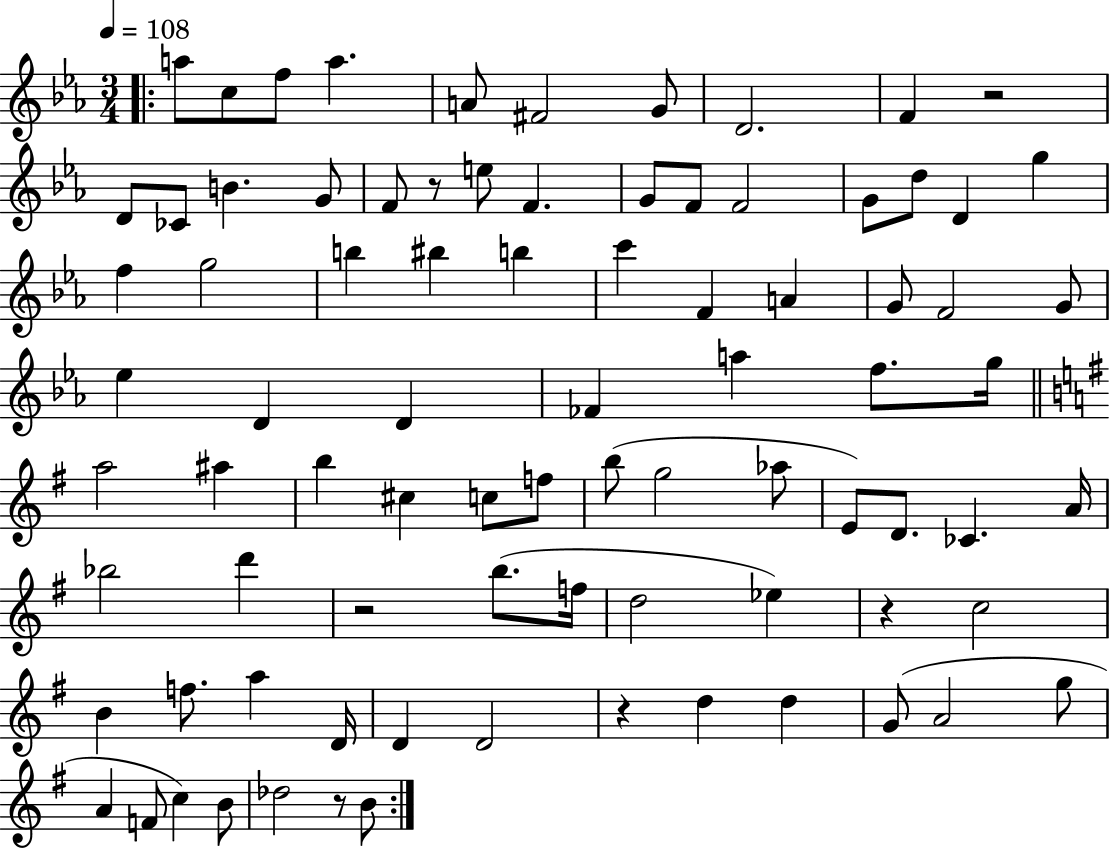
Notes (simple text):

A5/e C5/e F5/e A5/q. A4/e F#4/h G4/e D4/h. F4/q R/h D4/e Cb4/e B4/q. G4/e F4/e R/e E5/e F4/q. G4/e F4/e F4/h G4/e D5/e D4/q G5/q F5/q G5/h B5/q B#5/q B5/q C6/q F4/q A4/q G4/e F4/h G4/e Eb5/q D4/q D4/q Fb4/q A5/q F5/e. G5/s A5/h A#5/q B5/q C#5/q C5/e F5/e B5/e G5/h Ab5/e E4/e D4/e. Cb4/q. A4/s Bb5/h D6/q R/h B5/e. F5/s D5/h Eb5/q R/q C5/h B4/q F5/e. A5/q D4/s D4/q D4/h R/q D5/q D5/q G4/e A4/h G5/e A4/q F4/e C5/q B4/e Db5/h R/e B4/e